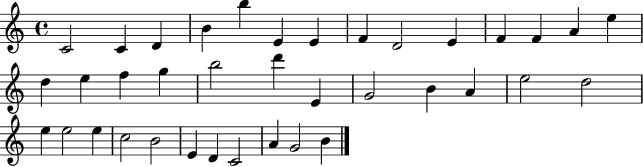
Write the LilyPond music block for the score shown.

{
  \clef treble
  \time 4/4
  \defaultTimeSignature
  \key c \major
  c'2 c'4 d'4 | b'4 b''4 e'4 e'4 | f'4 d'2 e'4 | f'4 f'4 a'4 e''4 | \break d''4 e''4 f''4 g''4 | b''2 d'''4 e'4 | g'2 b'4 a'4 | e''2 d''2 | \break e''4 e''2 e''4 | c''2 b'2 | e'4 d'4 c'2 | a'4 g'2 b'4 | \break \bar "|."
}